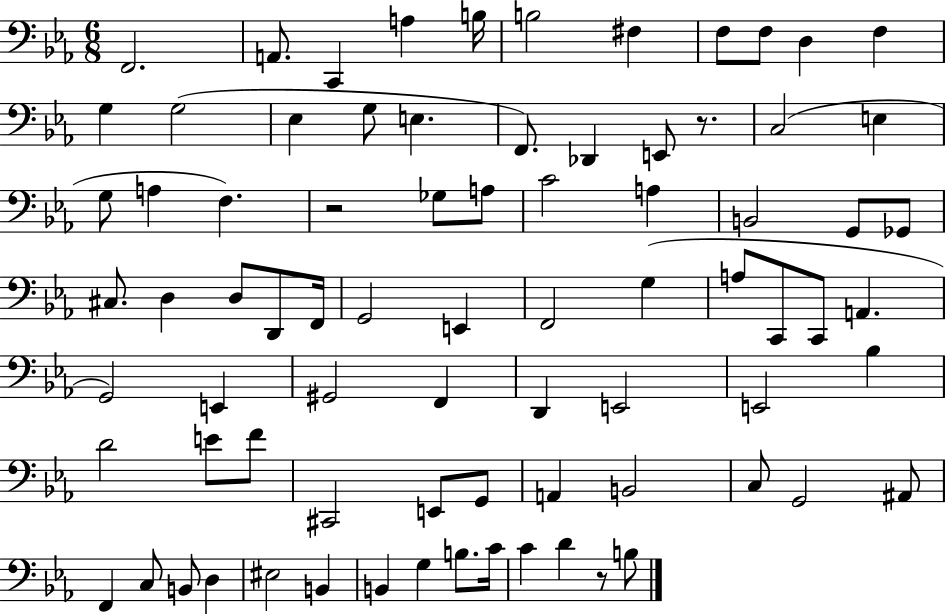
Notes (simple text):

F2/h. A2/e. C2/q A3/q B3/s B3/h F#3/q F3/e F3/e D3/q F3/q G3/q G3/h Eb3/q G3/e E3/q. F2/e. Db2/q E2/e R/e. C3/h E3/q G3/e A3/q F3/q. R/h Gb3/e A3/e C4/h A3/q B2/h G2/e Gb2/e C#3/e. D3/q D3/e D2/e F2/s G2/h E2/q F2/h G3/q A3/e C2/e C2/e A2/q. G2/h E2/q G#2/h F2/q D2/q E2/h E2/h Bb3/q D4/h E4/e F4/e C#2/h E2/e G2/e A2/q B2/h C3/e G2/h A#2/e F2/q C3/e B2/e D3/q E#3/h B2/q B2/q G3/q B3/e. C4/s C4/q D4/q R/e B3/e